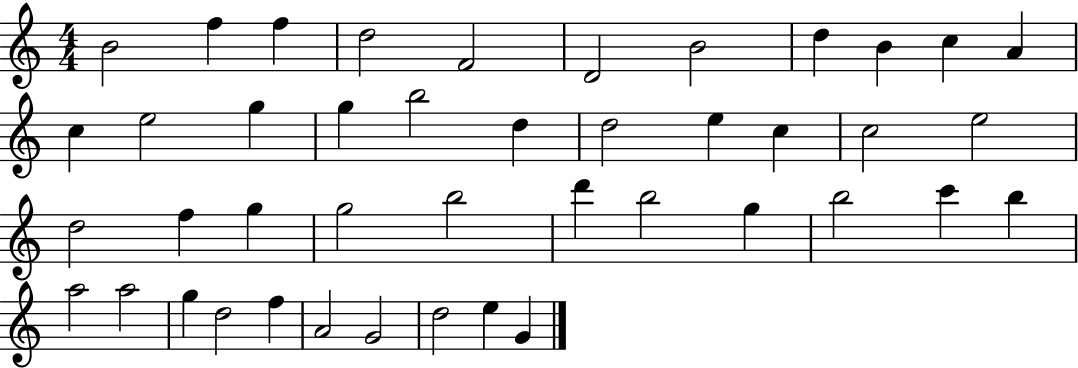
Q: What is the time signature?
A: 4/4